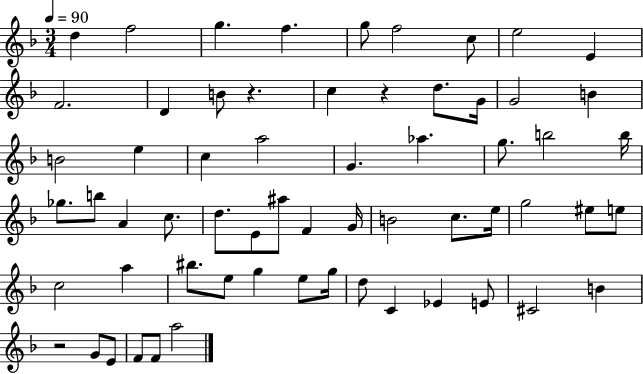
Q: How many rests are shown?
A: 3